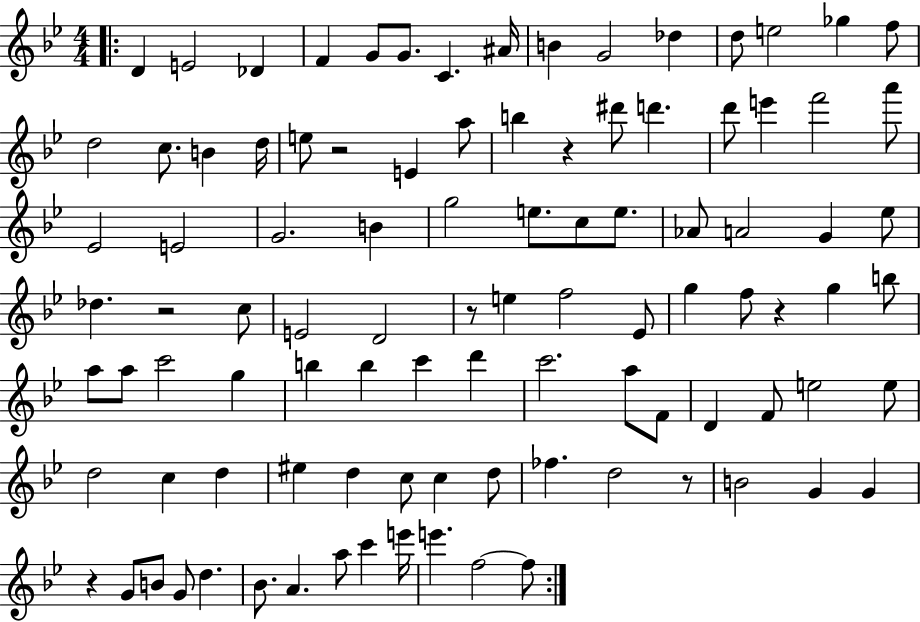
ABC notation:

X:1
T:
M:4/4
L:1/8
K:Bb
|: D2 =E4 _D2 | F2 G G3/2 C3 ^A/2 | =B2 G4 _d2 | d =e4 _g2 f |
d4 c3/2 =B2 d/2 | =e z4 =E2 a | =b2 z2 ^d' =d'3 | d' =e'2 f'4 a' |
E4 =E4 | G6 =B2 | g4 =e3/2 c =e3/2 | _A =A4 G2 e |
_d3 z4 c | =E4 D4 | z =e2 f4 _E | g2 f z2 g2 =b |
a a c'4 g2 | =b2 =b2 c'2 d'2 | c'6 a F | D2 F =e4 =e |
d4 c2 d2 | ^e2 d2 c c2 d | _f3 d4 z | =B4 G2 G2 |
z2 G =B G d3 | B3/2 A3 a c'2 =e'/2 | =e'3 f4- f :|